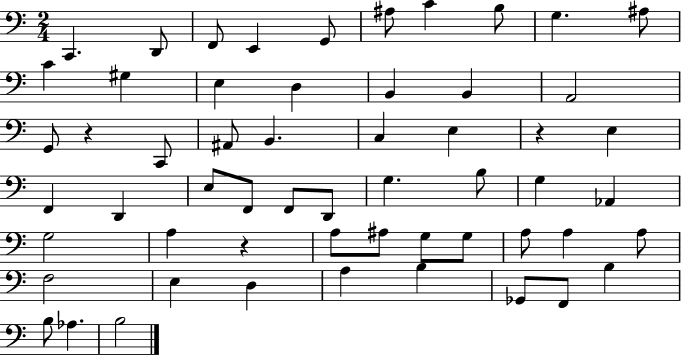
X:1
T:
M:2/4
L:1/8
K:C clef=bass
C,,3 D,, | F,, E,,2 G,, | ^A, C2 B, | G,3 ^A, |
C2 ^G,2 | E,2 D,2 | B,,2 B,,2 | A,,4 |
G,, z2 C,, | ^A,, B,,3 | C,2 E,2 | z2 E,2 |
F,,2 D,,2 | E, F,, F,, D,, | G,3 B, | G,2 _A,,2 |
G,4 | A,2 z2 | A, ^A, G, G, | A, A,2 A, |
F,4 | E,2 D,2 | A,2 B,2 | _G,, F,, B,2 |
B, _A,3 | B,4 |]